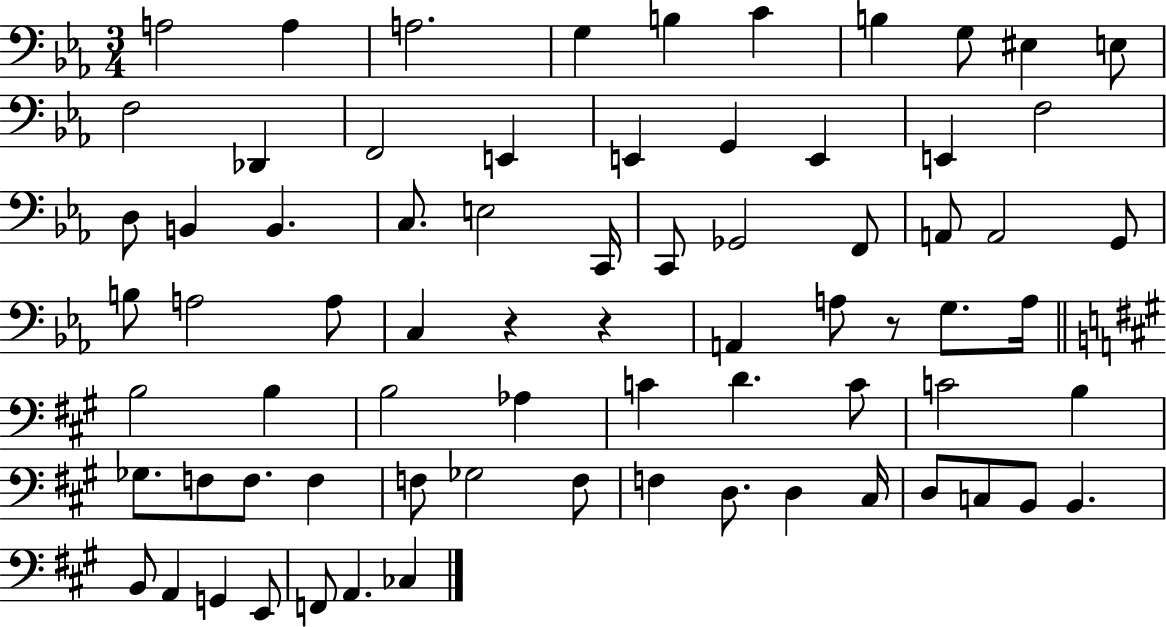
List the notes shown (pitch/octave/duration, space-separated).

A3/h A3/q A3/h. G3/q B3/q C4/q B3/q G3/e E#3/q E3/e F3/h Db2/q F2/h E2/q E2/q G2/q E2/q E2/q F3/h D3/e B2/q B2/q. C3/e. E3/h C2/s C2/e Gb2/h F2/e A2/e A2/h G2/e B3/e A3/h A3/e C3/q R/q R/q A2/q A3/e R/e G3/e. A3/s B3/h B3/q B3/h Ab3/q C4/q D4/q. C4/e C4/h B3/q Gb3/e. F3/e F3/e. F3/q F3/e Gb3/h F3/e F3/q D3/e. D3/q C#3/s D3/e C3/e B2/e B2/q. B2/e A2/q G2/q E2/e F2/e A2/q. Cb3/q